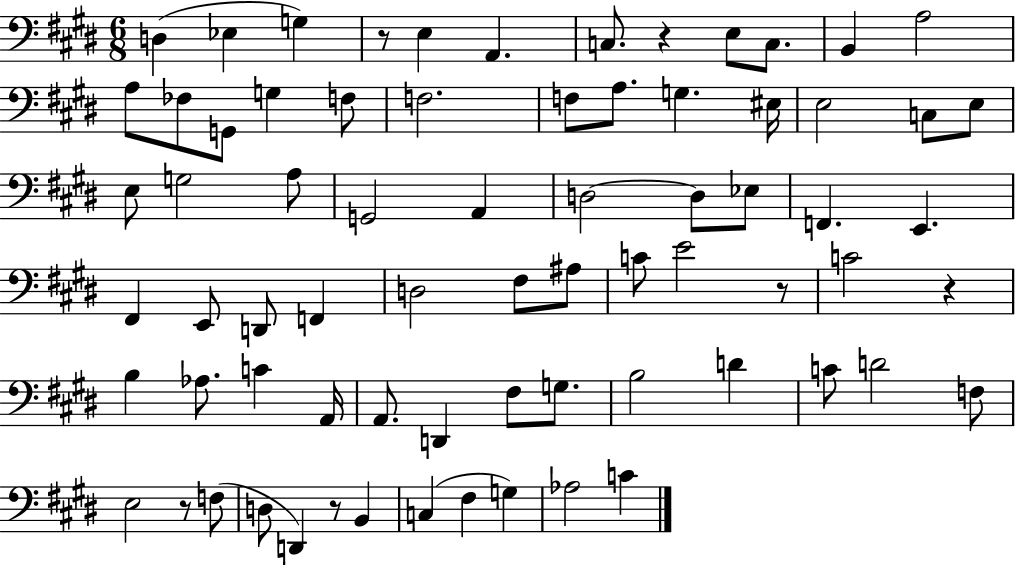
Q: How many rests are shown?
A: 6